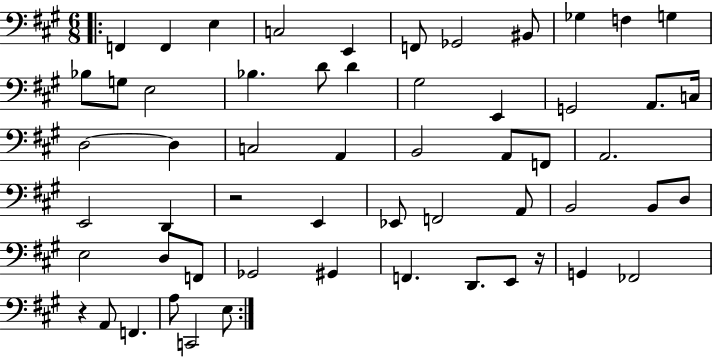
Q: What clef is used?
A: bass